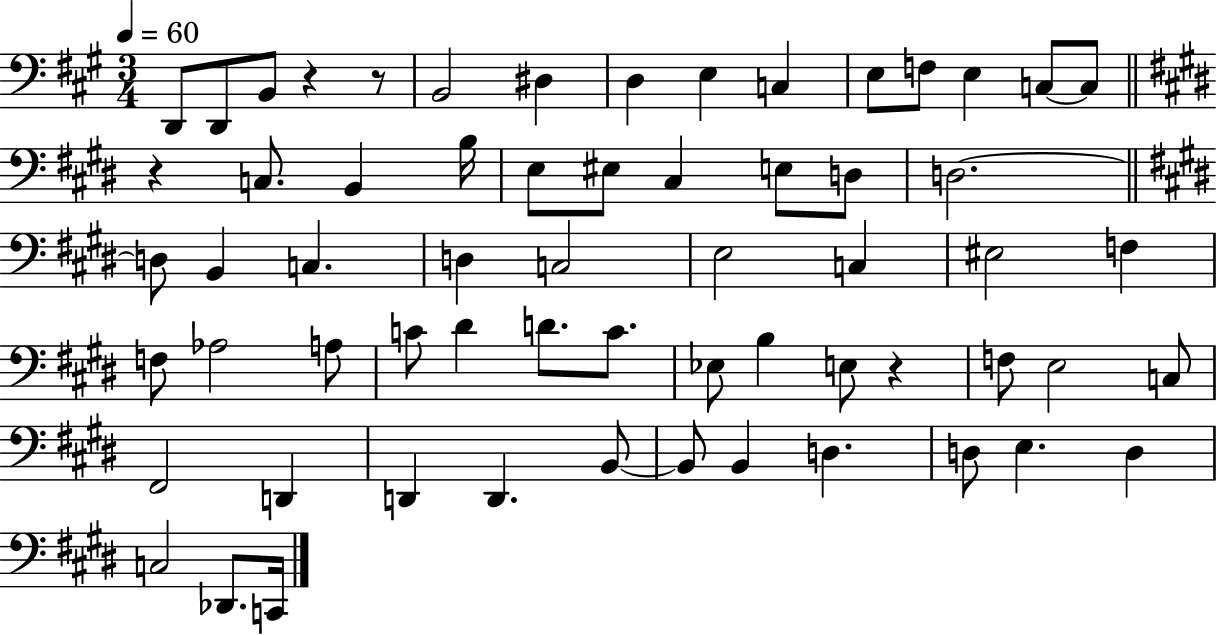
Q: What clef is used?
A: bass